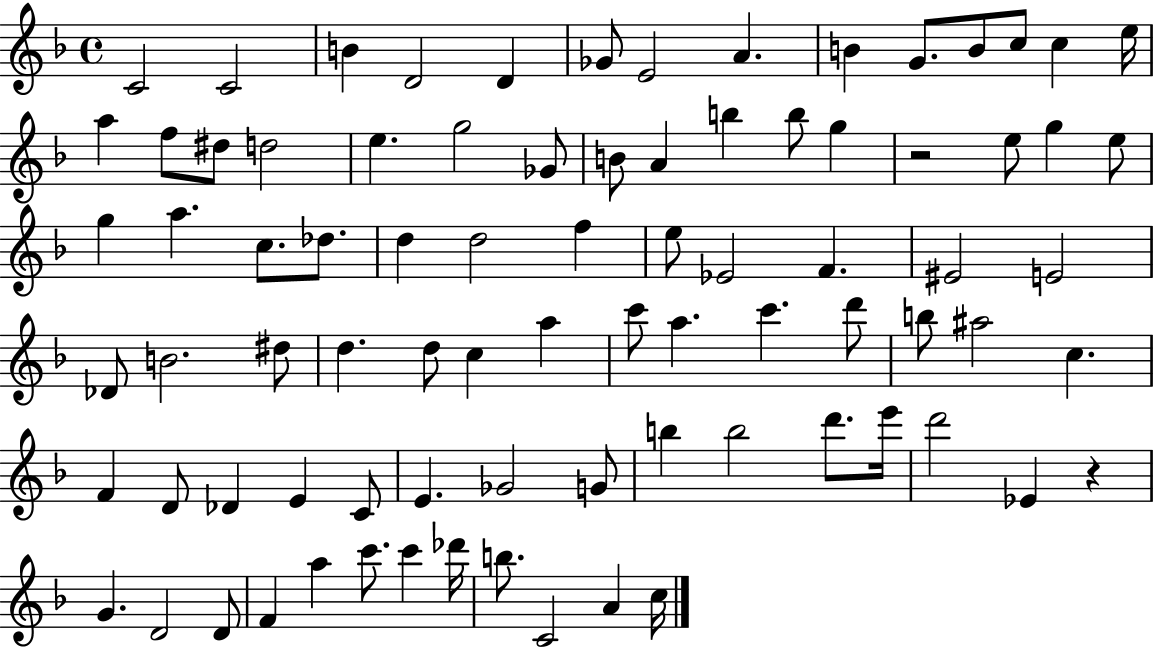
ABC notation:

X:1
T:
M:C
L:1/8
K:F
C4 C4 | =B2 D4 D2 | _G E4 A3 | =B2 G3/2 =B c c2 e/2 |
a2 f ^d =d4 | e3 g4 _G | =B A2 =b2 =b g2 | z4 e g2 e |
g2 a3 c3/2 _d3/2 | d2 d4 f2 | e _E4 F3 | ^E4 =E4 |
_D =B6 ^d | d3 d c2 a2 | c' a3 c'3 d' | =b ^a4 c3 |
F2 D _D2 E2 C | E3 _G4 =G | =b2 =b4 d'3/2 e'/2 | d'4 _E2 z2 |
G3 D4 D | F2 a2 c'3/2 c'2 _d'/2 | =b3/2 C4 A2 c/2 |]